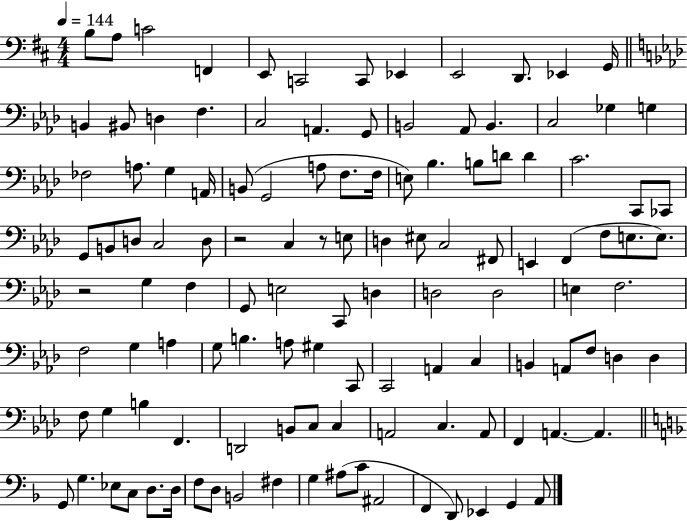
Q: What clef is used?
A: bass